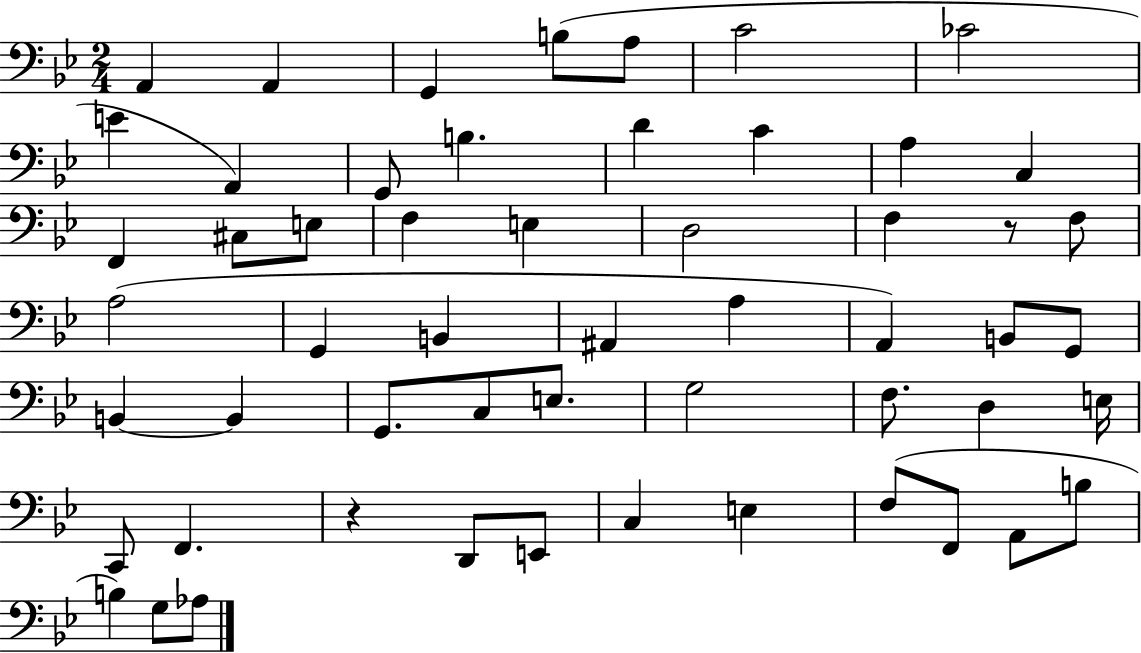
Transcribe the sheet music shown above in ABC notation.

X:1
T:
M:2/4
L:1/8
K:Bb clef=bass
A,,2 A,,2 | G,,2 (=B, A, | C4 | _C4 |
=E2 A,,2) | G,, =B,3 | D2 C2 | A,2 C,2 |
F,,2 ^C, =E, | F,2 =E,2 | D,4 | F,2 z F, |
(A,4 | G,,2 =B,,2 | ^A,,2 =A,2 | A,,2) =B,, G,, |
=B,,2- =B,,2 | G,,3/2 C, =E,3/2 | G,4 | F,3/2 D,2 =E,/2 |
C,, F,,3 | z2 D,, =E,, | C,2 =E,2 | (F, F,, A,, =B, |
=B,2) G, _A, |]